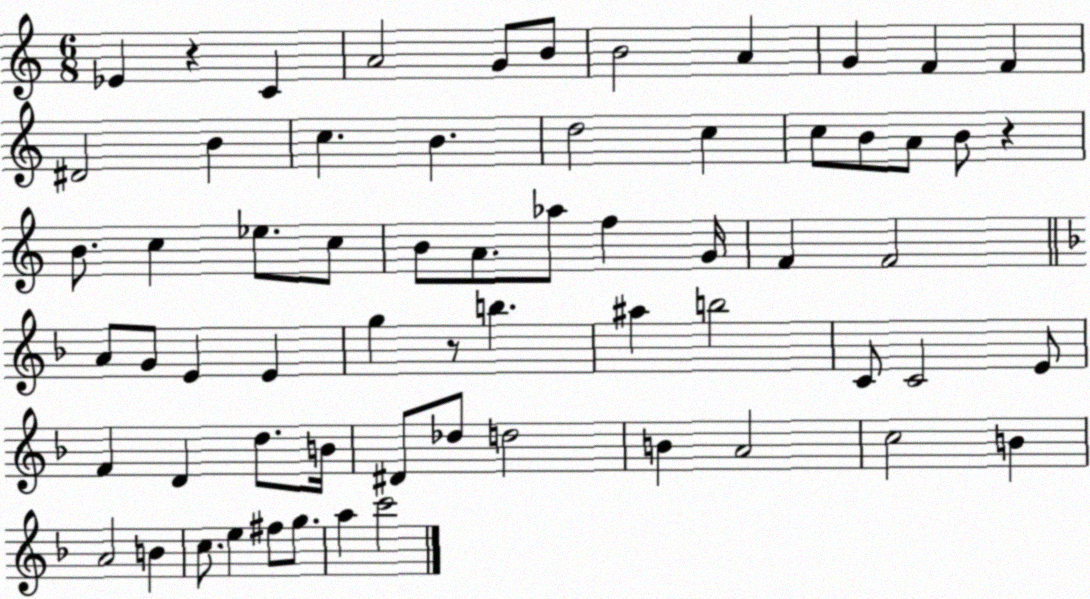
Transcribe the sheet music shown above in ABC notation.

X:1
T:
M:6/8
L:1/8
K:C
_E2 z2 C2 | A4 G B | B4 A2 | G2 F2 F2 |
^D4 B2 | c3 B3 | d4 c2 | c B A B z2 |
B3/2 c2 _e3/2 c | B A3/2 _a f2 G/2 | F2 F4 ||
K:Dm
A G E2 E2 | g2 z =b3 | ^a2 =b4 | C C4 E |
F2 D2 d3/2 =B/2 | ^D _d =d4 | =B2 A4 | c4 =B2 |
A4 =B2 | c3/2 e2 ^f g3/2 | a2 c'4 |]